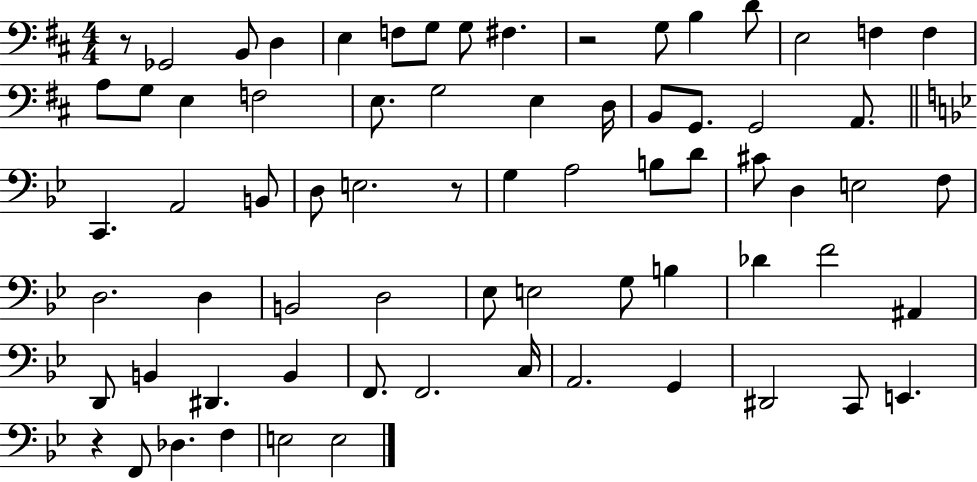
X:1
T:
M:4/4
L:1/8
K:D clef=bass
z _G,,4 B,, D,2 | E,2 =F, G, G, ^F,3 | z4 G, B,2 D | E,4 =F,2 =F,2 |
A, G, E,2 =F,4 | E,3/2 G,4 E,2 D,/2 | B,, G,,3/2 G,,4 A,,3/2 ||
K:Bb clef=bass
C,,3 A,,4 =B,, | D, =E,6 z | G,2 A,4 =B, D | ^C D,2 =E,4 F, |
D,6 D,2 | =B,,4 D,4 | E, =E,4 G, =B,2 | _D2 F4 ^A,,2 |
D,, =B,,2 ^D,,3 =B,,2 | F,,3/2 F,,6 C,/2 | A,,6 G,,2 | ^D,,4 C,, =E,,3 |
z2 F,, _D,3 F,2 | =E,4 =E,4 |]